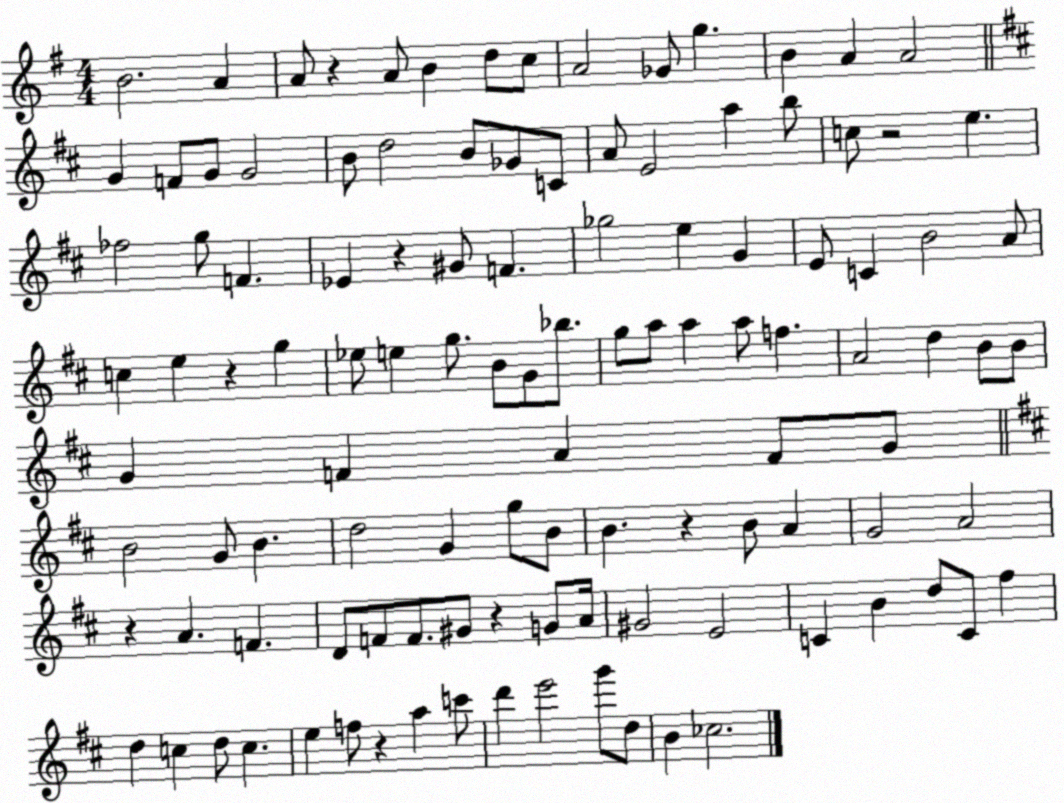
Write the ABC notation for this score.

X:1
T:
M:4/4
L:1/8
K:G
B6 A2 | A z2 A B2 d c | A4 _G =g3 | B2 A2 A4 ||
K:D
G2 =F G G4 | B d4 B _G =C | A E4 a2 b | =c z4 e3 |
_f4 g =F3 | _E2 z2 ^G =F3 | _g4 e2 =G2 | E =C2 B4 A |
=c2 e2 z2 g2 | _e =e2 g3/2 B G _b3/2 | g a a2 a =f3 | A4 d2 B B |
G2 =F2 A2 =F G ||
K:Bm
B4 G B3 | d4 G2 g B | B3 z2 B A2 | G4 A4 |
z2 A3 =F3 | D =F =F3/2 ^G z2 =G A/2 | ^G4 E4 | =C2 B2 d =C f2 |
d2 =c2 d =c3 | e2 =f z2 a2 =c' | d'2 e'4 g' d | B2 _c6 |]